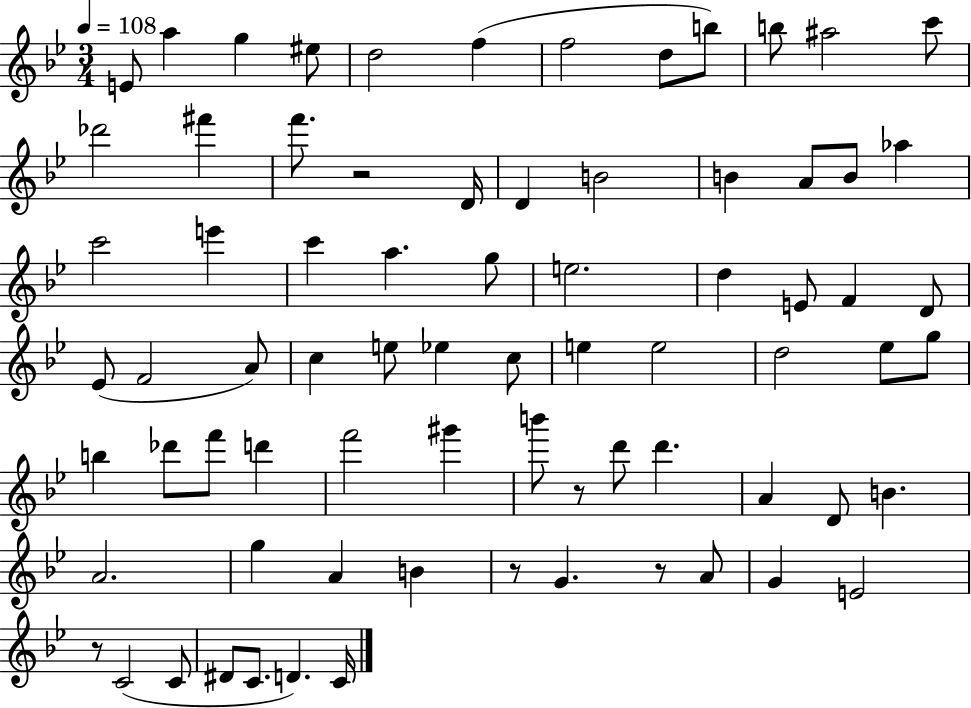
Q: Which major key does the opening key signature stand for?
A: Bb major